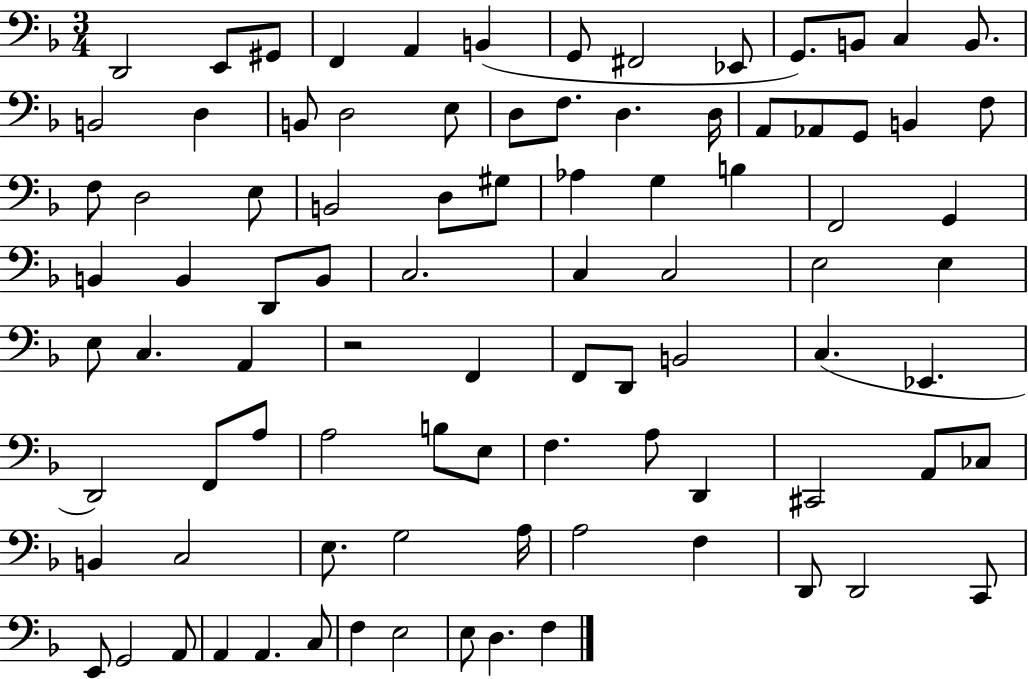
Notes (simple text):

D2/h E2/e G#2/e F2/q A2/q B2/q G2/e F#2/h Eb2/e G2/e. B2/e C3/q B2/e. B2/h D3/q B2/e D3/h E3/e D3/e F3/e. D3/q. D3/s A2/e Ab2/e G2/e B2/q F3/e F3/e D3/h E3/e B2/h D3/e G#3/e Ab3/q G3/q B3/q F2/h G2/q B2/q B2/q D2/e B2/e C3/h. C3/q C3/h E3/h E3/q E3/e C3/q. A2/q R/h F2/q F2/e D2/e B2/h C3/q. Eb2/q. D2/h F2/e A3/e A3/h B3/e E3/e F3/q. A3/e D2/q C#2/h A2/e Cb3/e B2/q C3/h E3/e. G3/h A3/s A3/h F3/q D2/e D2/h C2/e E2/e G2/h A2/e A2/q A2/q. C3/e F3/q E3/h E3/e D3/q. F3/q